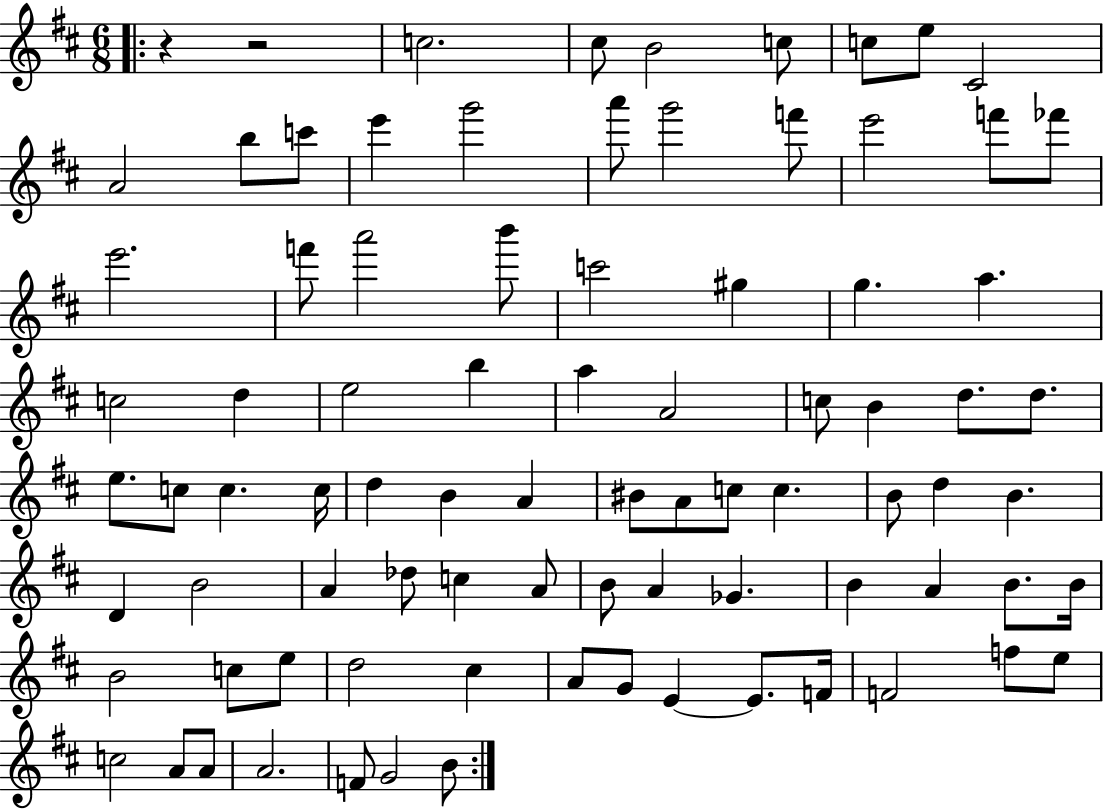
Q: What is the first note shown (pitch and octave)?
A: C5